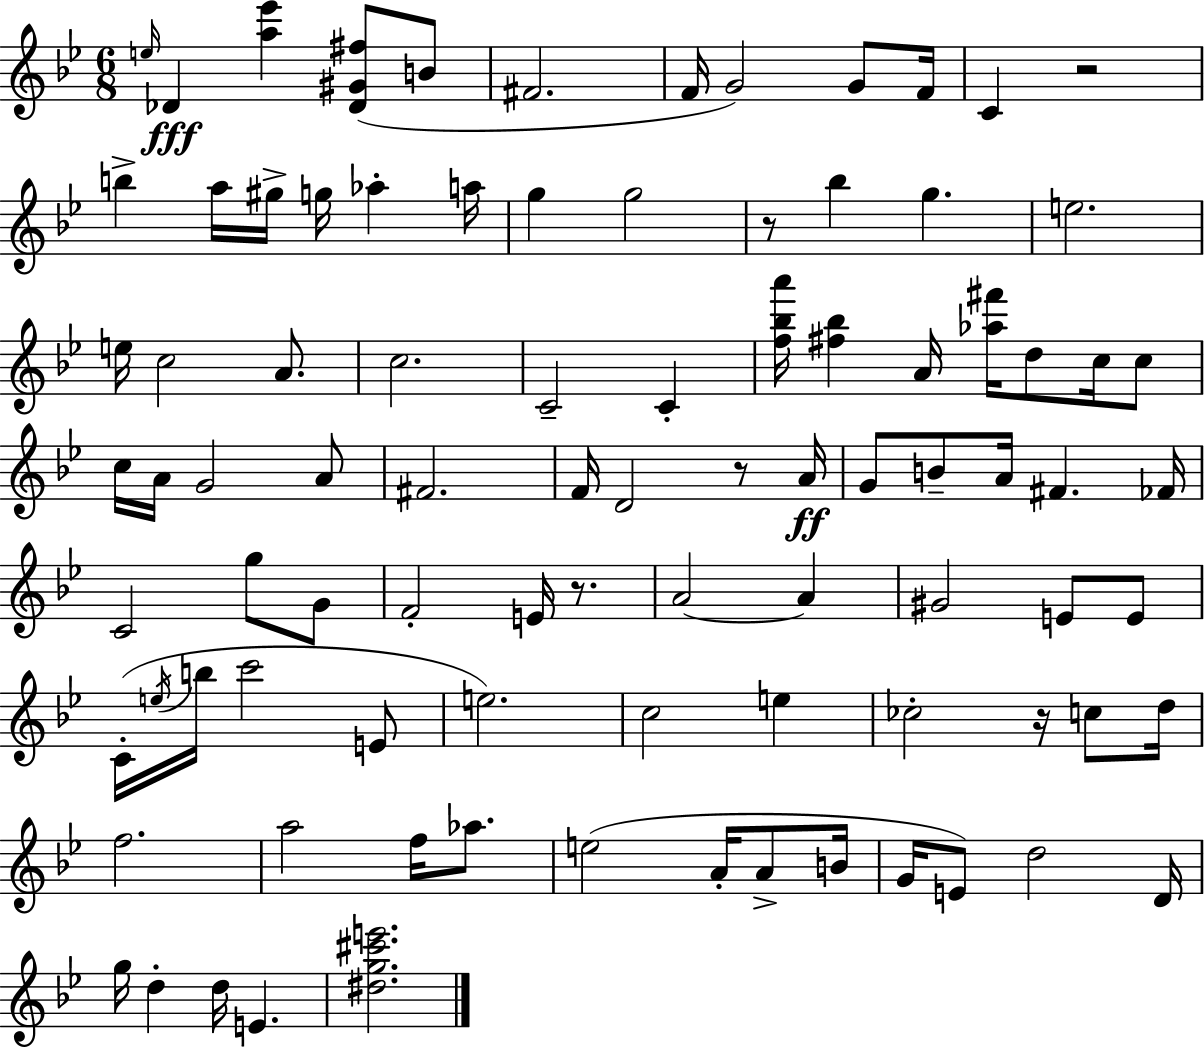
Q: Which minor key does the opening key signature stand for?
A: G minor